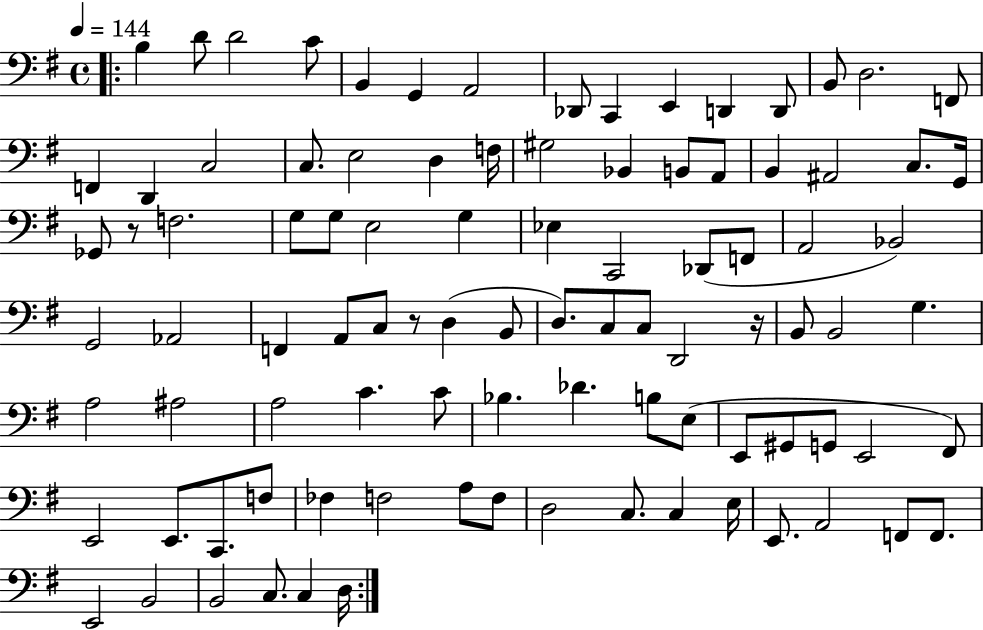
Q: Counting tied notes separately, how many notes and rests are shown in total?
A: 95